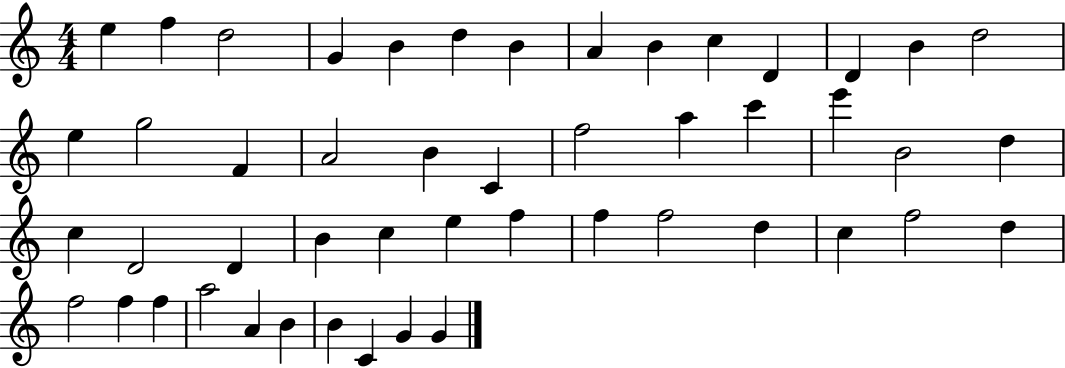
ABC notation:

X:1
T:
M:4/4
L:1/8
K:C
e2 f2 d4 | G2 B2 d2 B2 | A2 B2 c2 D2 | D2 B2 d4 |
e2 g4 F2 | A4 B2 C2 | f4 a2 c'2 | e'2 B4 d2 |
c2 D4 D2 | B2 c2 e2 f2 | f2 f4 d2 | c2 f4 d2 |
f4 f2 f2 | a4 A2 B2 | B2 C2 G2 G2 |]